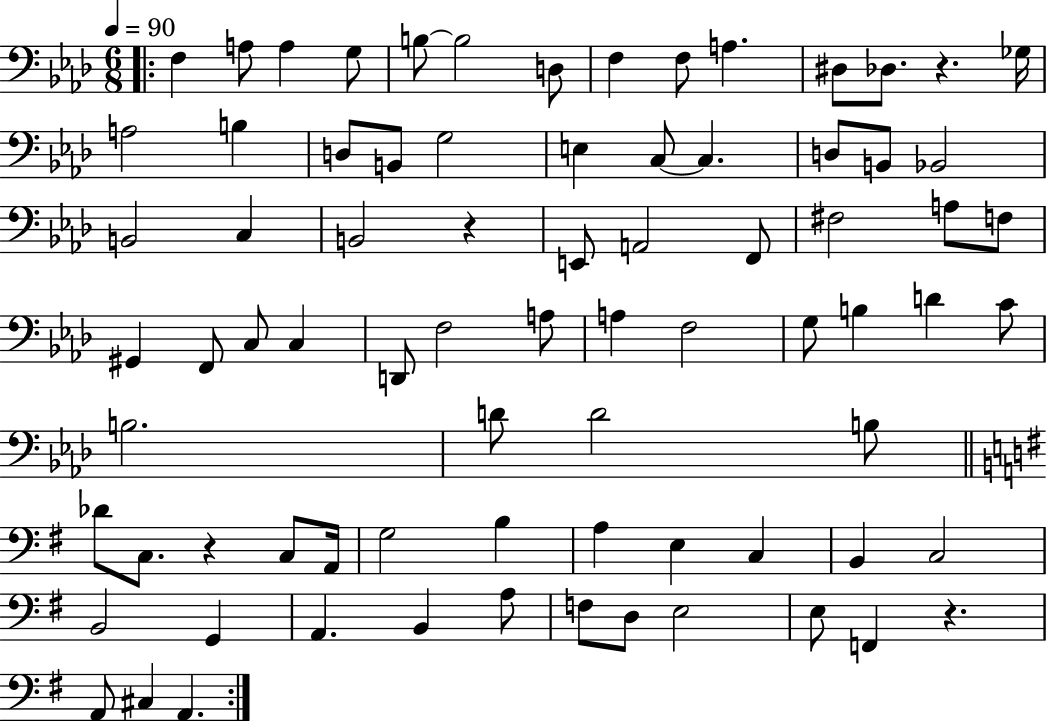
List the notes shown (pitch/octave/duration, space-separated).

F3/q A3/e A3/q G3/e B3/e B3/h D3/e F3/q F3/e A3/q. D#3/e Db3/e. R/q. Gb3/s A3/h B3/q D3/e B2/e G3/h E3/q C3/e C3/q. D3/e B2/e Bb2/h B2/h C3/q B2/h R/q E2/e A2/h F2/e F#3/h A3/e F3/e G#2/q F2/e C3/e C3/q D2/e F3/h A3/e A3/q F3/h G3/e B3/q D4/q C4/e B3/h. D4/e D4/h B3/e Db4/e C3/e. R/q C3/e A2/s G3/h B3/q A3/q E3/q C3/q B2/q C3/h B2/h G2/q A2/q. B2/q A3/e F3/e D3/e E3/h E3/e F2/q R/q. A2/e C#3/q A2/q.